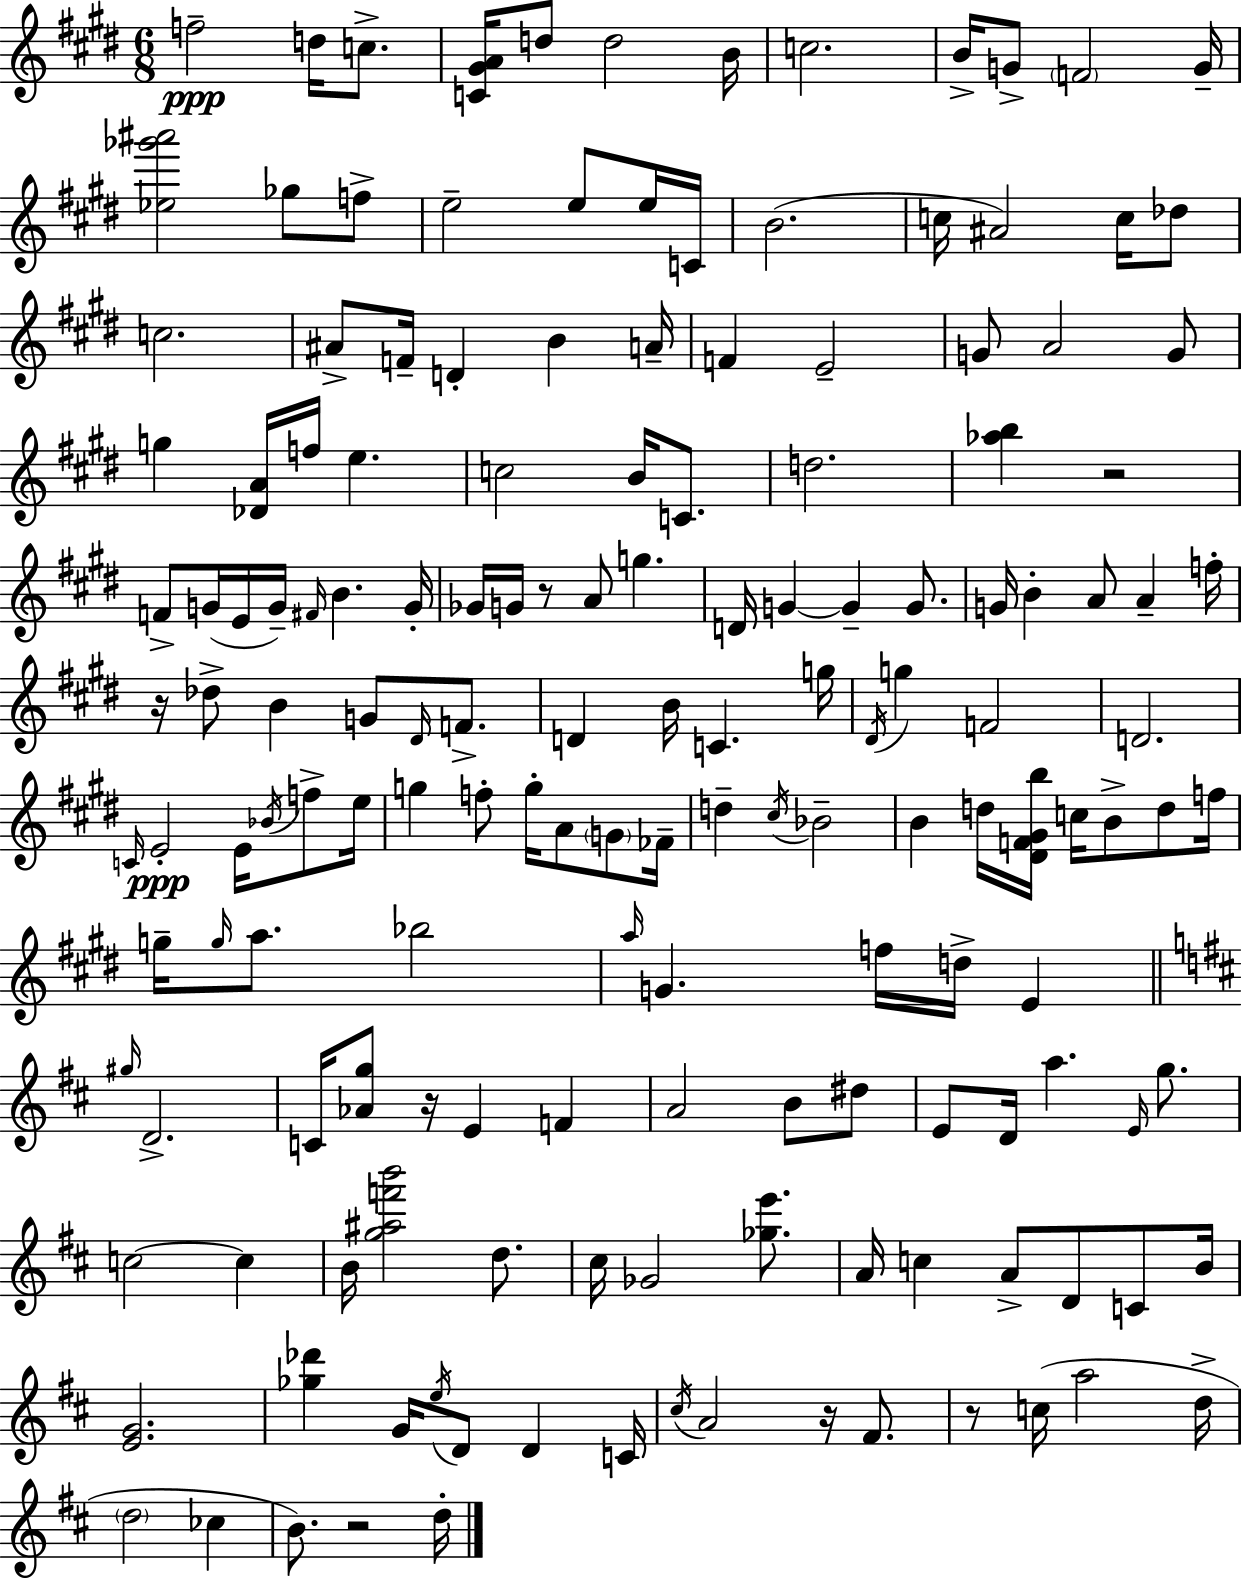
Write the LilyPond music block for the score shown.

{
  \clef treble
  \numericTimeSignature
  \time 6/8
  \key e \major
  f''2--\ppp d''16 c''8.-> | <c' gis' a'>16 d''8 d''2 b'16 | c''2. | b'16-> g'8-> \parenthesize f'2 g'16-- | \break <ees'' ges''' ais'''>2 ges''8 f''8-> | e''2-- e''8 e''16 c'16 | b'2.( | c''16 ais'2) c''16 des''8 | \break c''2. | ais'8-> f'16-- d'4-. b'4 a'16-- | f'4 e'2-- | g'8 a'2 g'8 | \break g''4 <des' a'>16 f''16 e''4. | c''2 b'16 c'8. | d''2. | <aes'' b''>4 r2 | \break f'8-> g'16( e'16 g'16--) \grace { fis'16 } b'4. g'16-. | ges'16 g'16 r8 a'8 g''4. | d'16 g'4~ g'4-- g'8. | g'16 b'4-. a'8 a'4-- f''16-. | \break r16 des''8-> b'4 g'8 \grace { dis'16 } f'8.-> | d'4 b'16 c'4. g''16 | \acciaccatura { dis'16 } g''4 f'2 | d'2. | \break \grace { c'16 }\ppp e'2-. e'16 \acciaccatura { bes'16 } f''8-> e''16 | g''4 f''8-. g''16-. a'8 \parenthesize g'8 fes'16-- | d''4-- \acciaccatura { cis''16 } bes'2-- | b'4 d''16 <dis' f' gis' b''>16 c''16 b'8-> d''8 f''16 | \break g''16-- \grace { g''16 } a''8. bes''2 | \grace { a''16 } g'4. f''16 d''16-> e'4 | \bar "||" \break \key b \minor \grace { gis''16 } d'2.-> | c'16 <aes' g''>8 r16 e'4 f'4 | a'2 b'8 dis''8 | e'8 d'16 a''4. \grace { e'16 } g''8. | \break c''2~ c''4 | b'16 <g'' ais'' f''' b'''>2 d''8. | cis''16 ges'2 <ges'' e'''>8. | a'16 c''4 a'8-> d'8 c'8 b'16 | \break <e' g'>2. | <ges'' des'''>4 g'16 \acciaccatura { e''16 } d'8 d'4 c'16 | \acciaccatura { cis''16 } a'2 r16 fis'8. | r8 c''16( a''2 d''16-> | \break \parenthesize d''2 ces''4 | b'8.) r2 d''16-. | \bar "|."
}